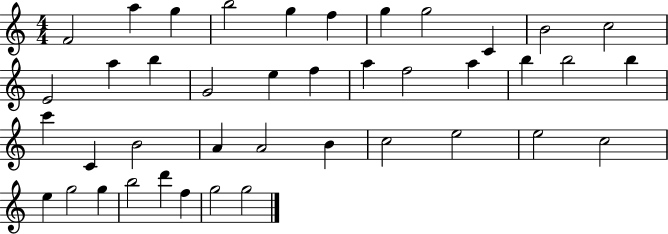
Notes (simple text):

F4/h A5/q G5/q B5/h G5/q F5/q G5/q G5/h C4/q B4/h C5/h E4/h A5/q B5/q G4/h E5/q F5/q A5/q F5/h A5/q B5/q B5/h B5/q C6/q C4/q B4/h A4/q A4/h B4/q C5/h E5/h E5/h C5/h E5/q G5/h G5/q B5/h D6/q F5/q G5/h G5/h